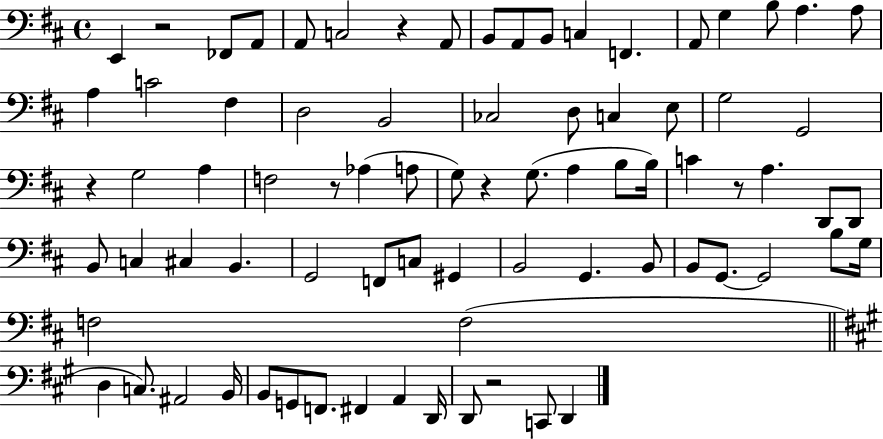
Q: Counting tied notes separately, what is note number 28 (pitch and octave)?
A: G3